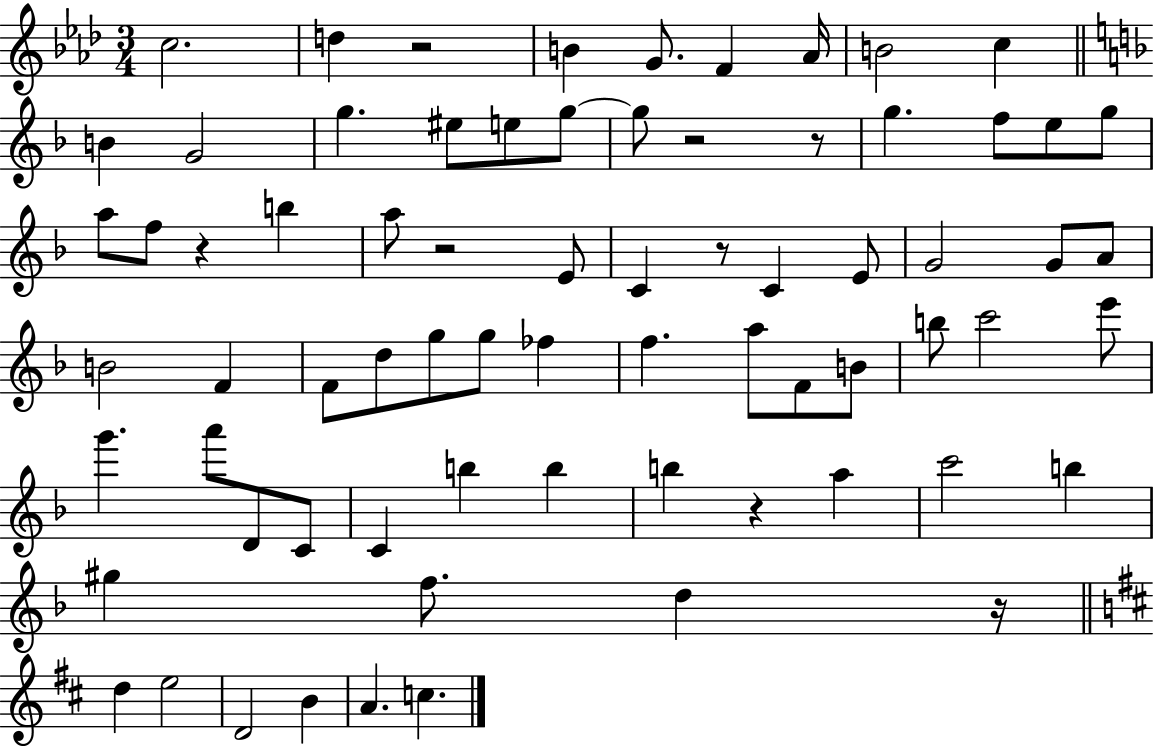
X:1
T:
M:3/4
L:1/8
K:Ab
c6 | =d2 z4 | =B2 G3/2 F2 A/2 | =B4 c2 ||
K:Dm
=B2 G4 | g3 ^e =e g- | g z4 z | g3 f e g |
a f z2 =b2 | a z4 E | C2 z C2 E | G4 G A |
=B4 F2 | F d g g _f2 | f3 a F =B | =b c'4 e' |
g'3 a' D C | C2 =b2 =b2 | =b2 z2 a2 | c'4 =b2 |
^g2 f3/2 d2 z/2 ||
K:Bm
d2 e4 | D4 B2 | A3 =c3 |]